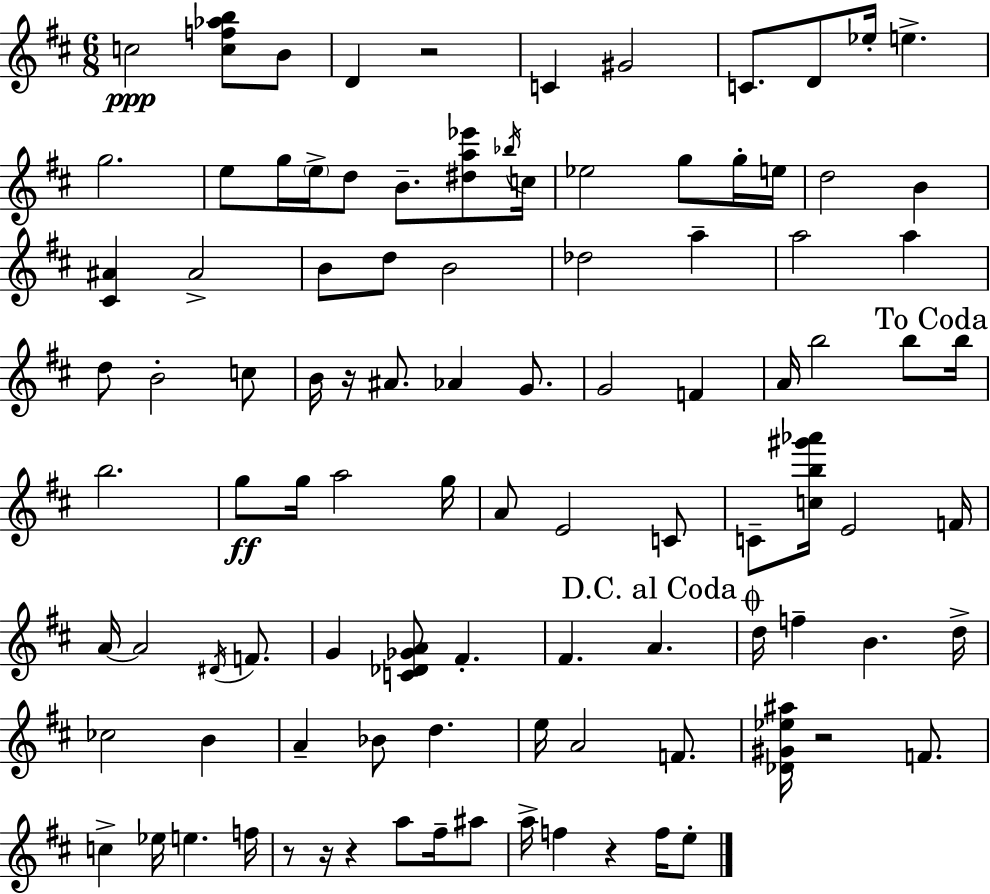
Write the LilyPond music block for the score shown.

{
  \clef treble
  \numericTimeSignature
  \time 6/8
  \key d \major
  c''2\ppp <c'' f'' aes'' b''>8 b'8 | d'4 r2 | c'4 gis'2 | c'8. d'8 ees''16-. e''4.-> | \break g''2. | e''8 g''16 \parenthesize e''16-> d''8 b'8.-- <dis'' a'' ees'''>8 \acciaccatura { bes''16 } c''16 | ees''2 g''8 g''16-. e''16 | d''2 b'4 | \break <cis' ais'>4 ais'2-> | b'8 d''8 b'2 | des''2 a''4-- | a''2 a''4 | \break d''8 b'2-. c''8 | b'16 r16 ais'8. aes'4 g'8. | g'2 f'4 | a'16 b''2 b''8 b''16 | \break \once \override Score.RehearsalMark.break-visibility = #begin-of-line-invisible \once \override Score.RehearsalMark.self-alignment-X = #RIGHT \mark "To Coda" b''2. | g''8\ff g''16 a''2 g''16 | a'8 e'2 c'8 | c'8-- <c'' b'' gis''' aes'''>16 e'2 f'16 | \break a'16~ a'2 \acciaccatura { dis'16 } f'8. | g'4 <c' des' ges' a'>8 fis'4.-. | fis'4. a'4. | \once \override Score.RehearsalMark.break-visibility = #begin-of-line-invisible \once \override Score.RehearsalMark.self-alignment-X = #RIGHT \mark "D.C. al Coda" <>^\markup { \musicglyph "scripts.coda" } d''16 f''4-- b'4. d''16-> | \break ces''2 b'4 | a'4-- bes'8 d''4. | e''16 a'2 f'8. | <des' gis' ees'' ais''>16 r2 f'8. | \break c''4-> ees''16 e''4. f''16 | r8 r16 r4 a''8 fis''16-- ais''8 | a''16-> f''4 r4 f''16 e''8-. | \bar "|."
}